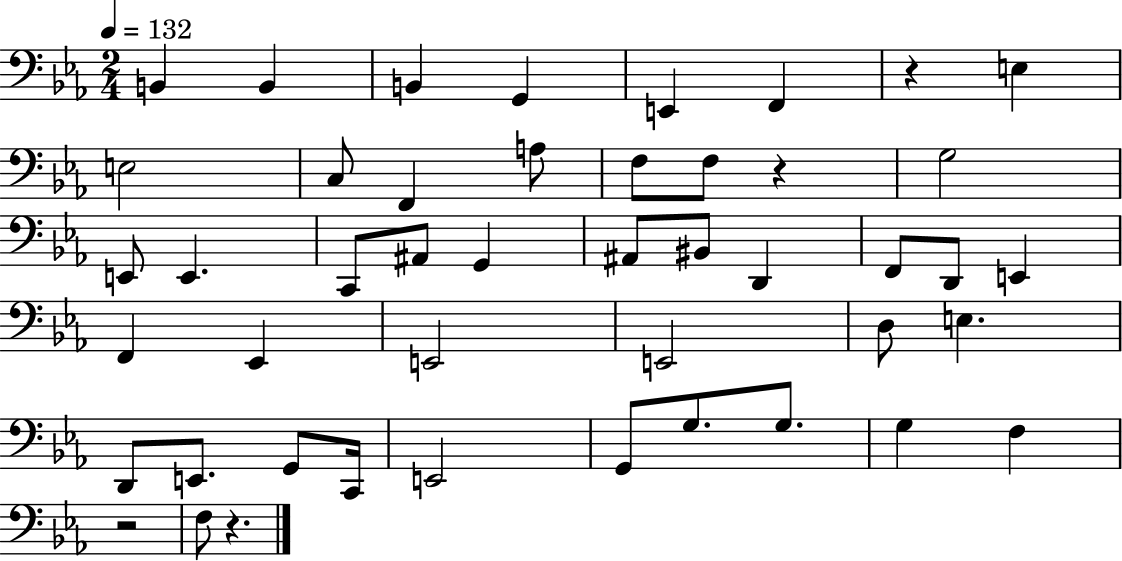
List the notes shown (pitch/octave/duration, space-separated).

B2/q B2/q B2/q G2/q E2/q F2/q R/q E3/q E3/h C3/e F2/q A3/e F3/e F3/e R/q G3/h E2/e E2/q. C2/e A#2/e G2/q A#2/e B#2/e D2/q F2/e D2/e E2/q F2/q Eb2/q E2/h E2/h D3/e E3/q. D2/e E2/e. G2/e C2/s E2/h G2/e G3/e. G3/e. G3/q F3/q R/h F3/e R/q.